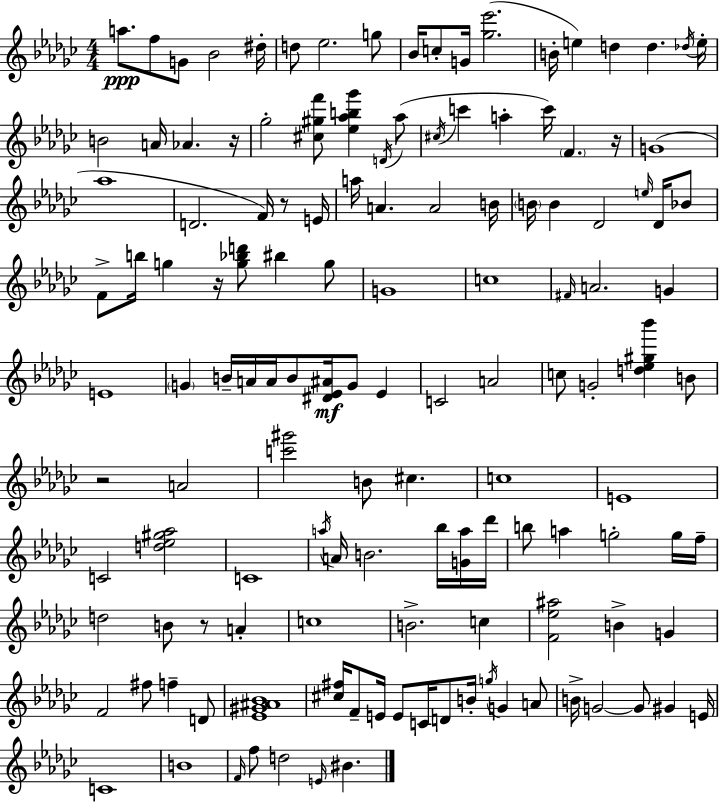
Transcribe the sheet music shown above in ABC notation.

X:1
T:
M:4/4
L:1/8
K:Ebm
!ppp!=a3/2 f =G B4 .^d/2 | =d e6 =g | B/2 .=c =G/2 ([_ge']6 | .=B/2 =e2) =d2 =d3 {/_d/2} .=e/2 |
=B4 =A/2 _A3 z/2 | .g4 [^c^gf'] [ea=b_g']2 {/=D/2} (a | {/^c/2} =c'2 .=a2 =c'/2) F3 z/2 | (=G8 |
a8 | =D6 F/2) z =E/2 | =a/2 =A3 =A4 =B/2 | =B/2 =B2 D4 {=e/2} D/2 _B |
!accent!F =b/2 =g2 z/2 [=g_b=d'] ^b2 =g | =G8 | =c8 | {^F/2} =A6 =G2 |
=E8 | =G2 !tenuto!=B/2 =A/2 =A/2 =B !mf![^DE^A]/2 =G E2 | =C4 =A4 | =c .=G4 [=de^gb']2 =B |
z4 =A4 | [=c'^g']4 =B ^c3 | =c8 | =E8 |
=C4 [=de^ga]4 | =C8 | {/=a/2} =A/2 =B6 _b/2 [=G=a]/2 d'/2 | =b =a2 .=g4 =g/2 !tenuto!f/2 |
=d4 =B z .=A2 | =c8 | !accent!=B6 =c2 | [Fe^a]4 !accent!=B2 =G2 |
F4 ^f !tenuto!=f2 =D | [E^G^AB]8 | [^c^f]/2 !tenuto!=F =E/2 =E =C/2 =D .=B/2 {/=g/2} =G2 =A | !accent!=B/2 =G4- =G ^G2 =E/2 |
=C8 | =B8 | {F/2} f =d4 {=E/2} ^B3 |]